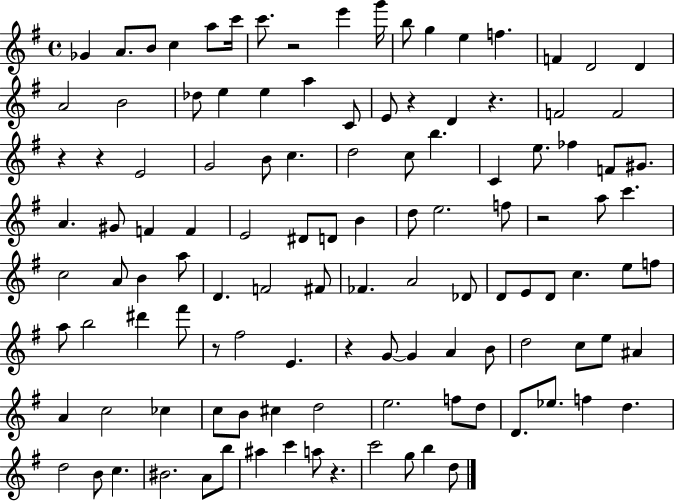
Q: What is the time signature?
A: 4/4